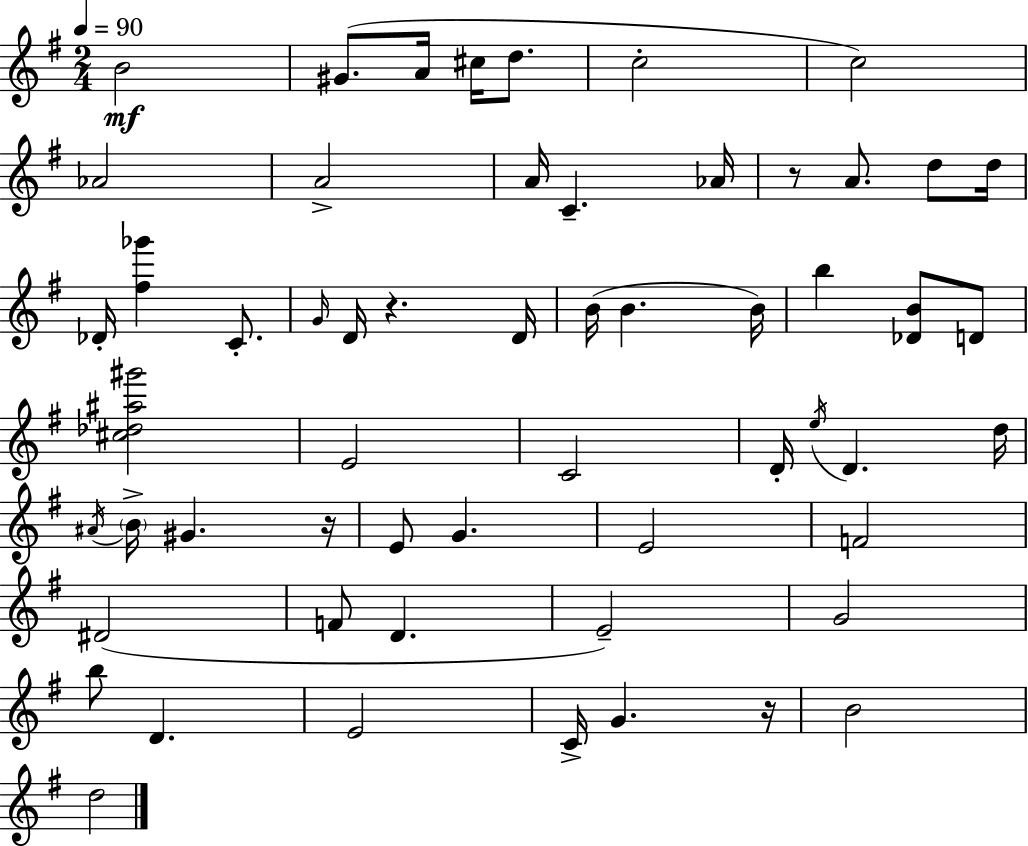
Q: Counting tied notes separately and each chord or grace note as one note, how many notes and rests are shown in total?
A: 57